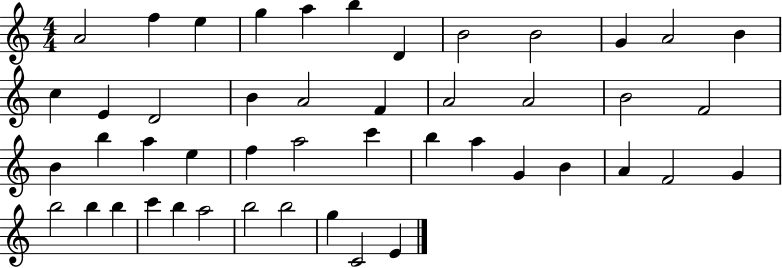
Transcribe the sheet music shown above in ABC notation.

X:1
T:
M:4/4
L:1/8
K:C
A4 f2 e2 | g2 a2 b2 D2 | B4 B4 | G2 A4 B2 |
c2 E2 D4 | B2 A4 F2 | A4 A4 | B4 F4 |
B2 b2 a2 e2 | f2 a4 c'2 | b2 a2 G2 B2 | A2 F4 G2 |
b4 b2 b2 | c'2 b2 a4 | b4 b4 | g2 C4 E2 |]